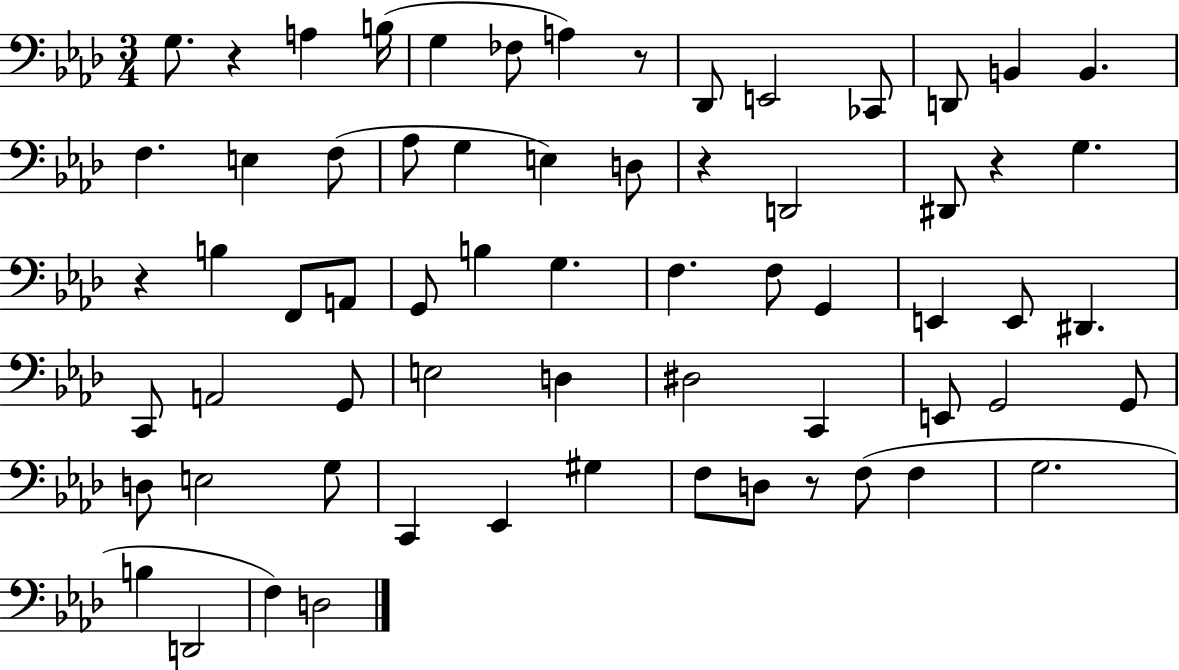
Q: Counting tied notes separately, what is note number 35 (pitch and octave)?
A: C2